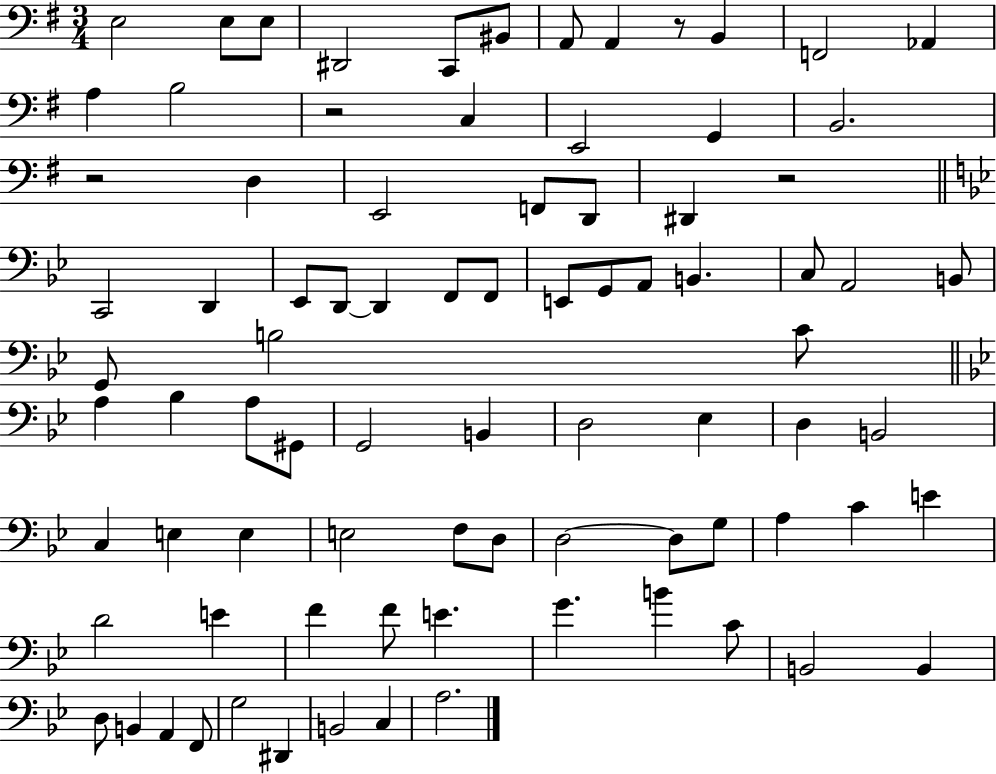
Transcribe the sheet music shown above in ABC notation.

X:1
T:
M:3/4
L:1/8
K:G clef=bass
E,4 E, E, | ^D,,4 C,, ^B,, | A,, A,,2 z B,,2 | =F,,4 _A,,2 |
A,2 B,4 | z4 C,2 | E,,4 G,,2 | B,,6 |
z4 D,2 | E,,4 =F,, D,, | ^D,,2 z4 ||
K:Bb clef=bass
C,,4 D,,2 | E,, D,,- D,,2 F,, F,, | =E,, G,, A,, =B,,3 | C, A,,4 =B,, |
G,, =B,4 C ||
K:Bb clef=bass
A,2 B,2 A, ^G,, | G,,4 =B,,2 | D,4 E,2 | D,2 =B,,4 |
C,2 =E,2 =E,2 | =E,4 F, D, | D,4- D, G, | A,2 C2 =E2 |
D4 =E2 | F2 F =E3 | G3 =B2 C | =B,,4 =B,,2 |
D, =B,,2 A,,2 F,, | G,4 ^D,,2 | =B,,4 C,2 | A,6 |]